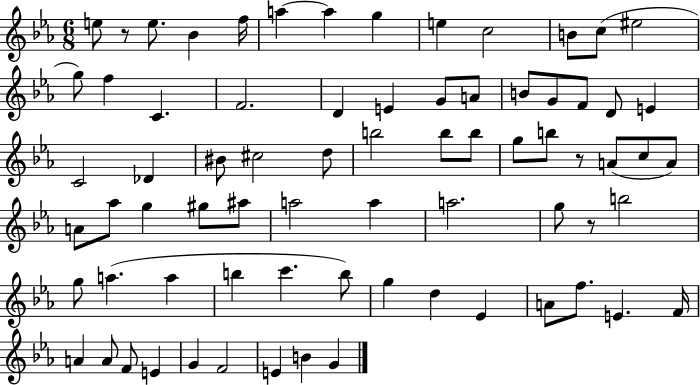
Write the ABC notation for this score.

X:1
T:
M:6/8
L:1/8
K:Eb
=e z =e3/2 B2 f/2 | =a2- =a2 g2 | =e2 c4 | =B (c ^e4 |
g) f2 C3 | F6 | D2 =E2 G =A | =B G F D =E2 |
C4 _D2 | ^B ^c4 d | =b4 =b =b | g =b z (=A c =A) |
=A _a g2 ^g ^a | =a4 =a2 | =a6 | g z =b4 |
g (=a3 =a2 | =b2 c'3 =b) | g2 d2 E2 | =A f3/2 =E3 F/2 |
=A2 =A F =E2 | G2 F4 | =E2 =B2 G2 |]